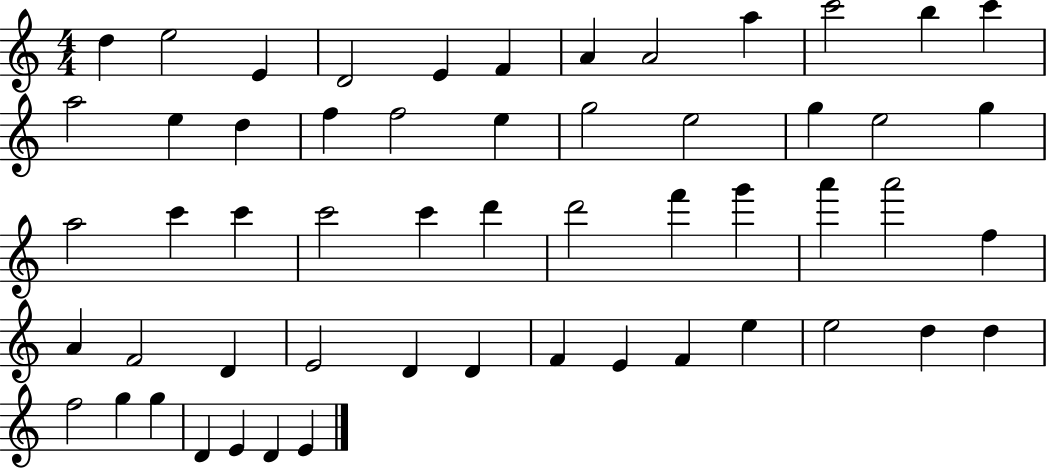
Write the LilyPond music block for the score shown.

{
  \clef treble
  \numericTimeSignature
  \time 4/4
  \key c \major
  d''4 e''2 e'4 | d'2 e'4 f'4 | a'4 a'2 a''4 | c'''2 b''4 c'''4 | \break a''2 e''4 d''4 | f''4 f''2 e''4 | g''2 e''2 | g''4 e''2 g''4 | \break a''2 c'''4 c'''4 | c'''2 c'''4 d'''4 | d'''2 f'''4 g'''4 | a'''4 a'''2 f''4 | \break a'4 f'2 d'4 | e'2 d'4 d'4 | f'4 e'4 f'4 e''4 | e''2 d''4 d''4 | \break f''2 g''4 g''4 | d'4 e'4 d'4 e'4 | \bar "|."
}